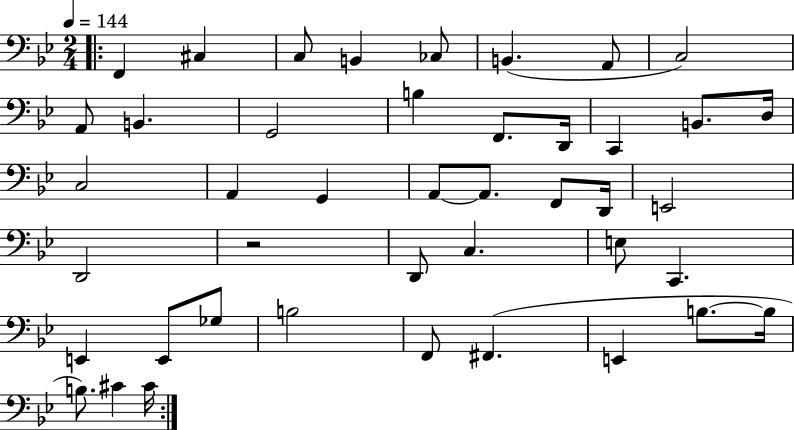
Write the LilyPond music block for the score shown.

{
  \clef bass
  \numericTimeSignature
  \time 2/4
  \key bes \major
  \tempo 4 = 144
  \repeat volta 2 { \bar ".|:" f,4 cis4 | c8 b,4 ces8 | b,4.( a,8 | c2) | \break a,8 b,4. | g,2 | b4 f,8. d,16 | c,4 b,8. d16 | \break c2 | a,4 g,4 | a,8~ a,8. f,8 d,16 | e,2 | \break d,2 | r2 | d,8 c4. | e8 c,4. | \break e,4 e,8 ges8 | b2 | f,8 fis,4.( | e,4 b8.~ b16 | \break b8.) cis'4 cis'16 | }
}